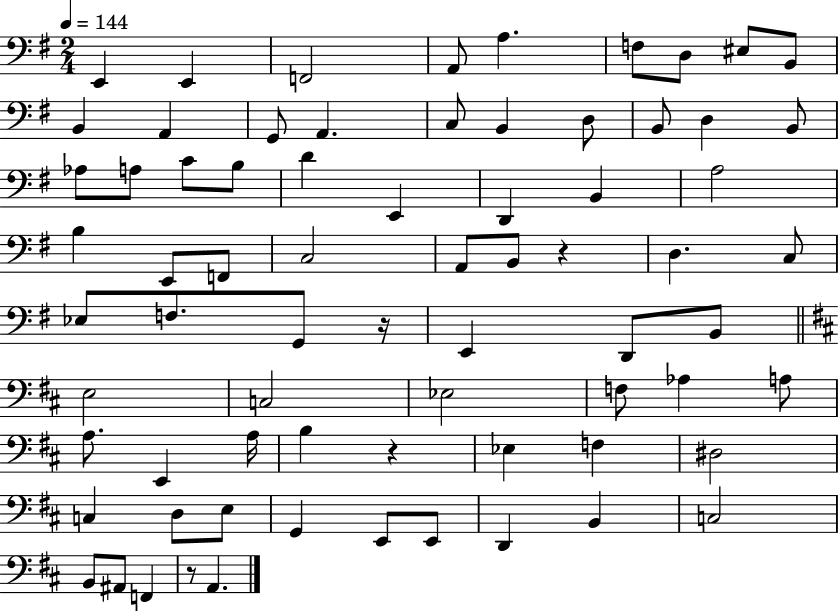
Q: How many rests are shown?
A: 4